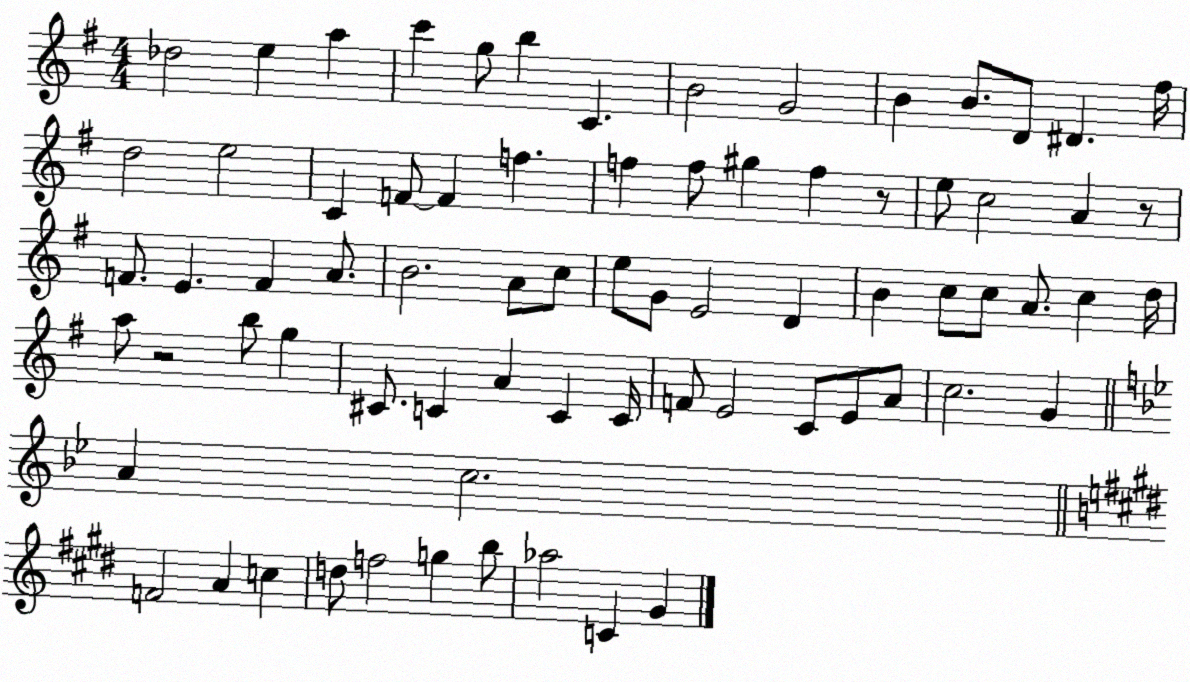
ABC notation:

X:1
T:
M:4/4
L:1/8
K:G
_d4 e2 a2 | c'2 g b2 C3 | B4 G4 | B2 B3/2 D ^D3 f/2 |
d4 e4 | C2 =F- =F2 =f3 | =f2 =f ^g2 =f2 z | e c4 A2 z |
=F3/2 E3 =F2 A3/2 | B6 A c | e G E4 D2 | B2 c c A3/2 c2 d/2 |
a z4 b g2 | ^C3/2 =C2 A2 =C2 =C/2 | =F E4 C E A | c6 G2 ||
K:Bb
A2 c6 ||
K:E
=F4 A2 =c2 | =d =f4 =g2 b | _a4 =C2 G2 |]